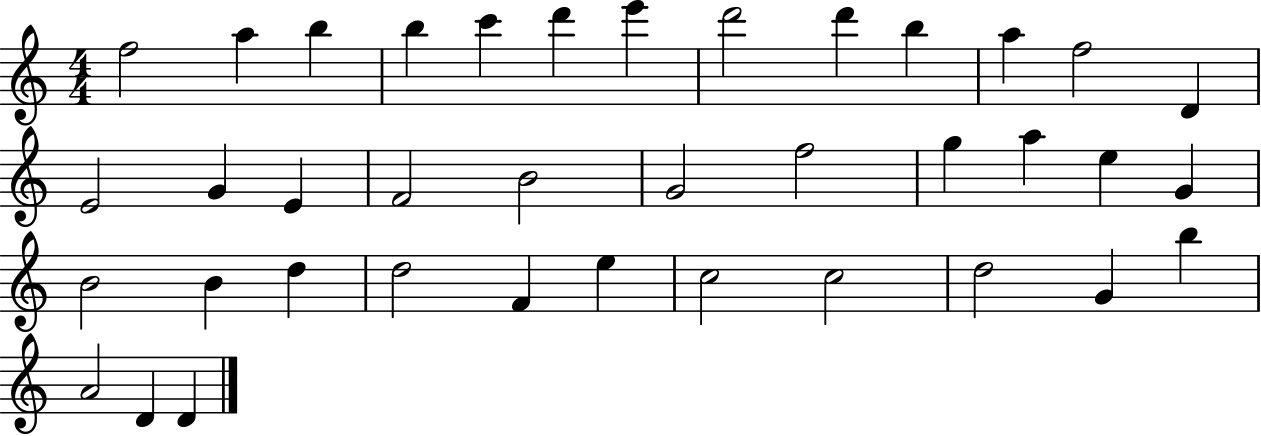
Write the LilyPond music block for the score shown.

{
  \clef treble
  \numericTimeSignature
  \time 4/4
  \key c \major
  f''2 a''4 b''4 | b''4 c'''4 d'''4 e'''4 | d'''2 d'''4 b''4 | a''4 f''2 d'4 | \break e'2 g'4 e'4 | f'2 b'2 | g'2 f''2 | g''4 a''4 e''4 g'4 | \break b'2 b'4 d''4 | d''2 f'4 e''4 | c''2 c''2 | d''2 g'4 b''4 | \break a'2 d'4 d'4 | \bar "|."
}